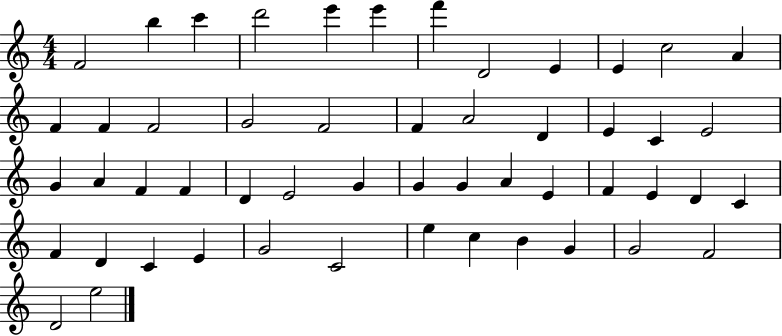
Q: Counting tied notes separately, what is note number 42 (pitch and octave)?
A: E4